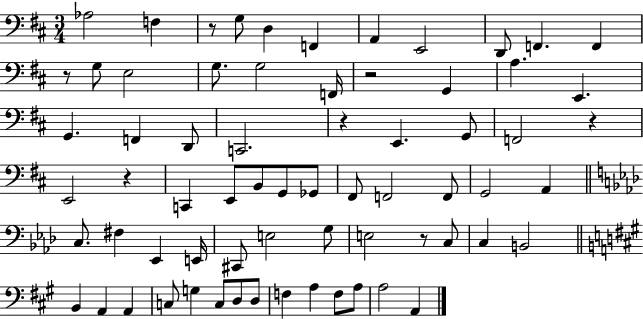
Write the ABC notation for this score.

X:1
T:
M:3/4
L:1/8
K:D clef=bass
_A,4 =F,2 | z G, D,2 =F,,2 | A,,2 E,,4 | D,, =F,,3 =F,,2 |
z G, E,4 | G,3/2 G,4 =F,,/2 | z4 G,,2 | A,3 E,,3 |
G,,3 =F,,2 D,, | =C,,6 | z2 E,,3 G,, | =F,,4 z2 |
E,,4 z2 | =C,,2 E,, B,, G,, _G,, | F,, =F,,4 =F,, | G,,4 A,,2 ||
K:Ab clef=bass
C,3/2 ^F,2 E,,2 =E,,/2 | ^C,, =E,4 G, | =E,4 z C, | C,2 =B,,4 ||
K:A clef=bass
B,,2 A,,2 A,,2 | =C, =G,2 =C, D, D, | =F,2 A,2 =F, A, | A,4 A,,2 |]